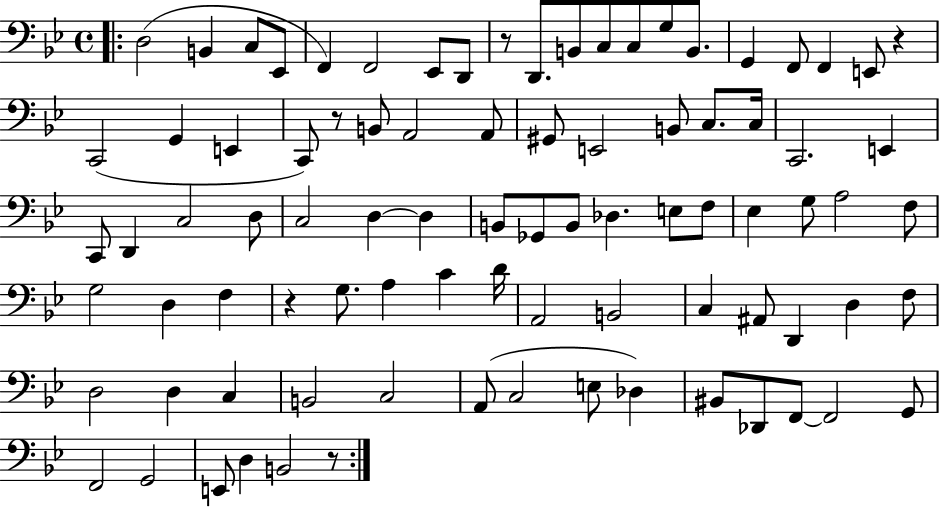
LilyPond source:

{
  \clef bass
  \time 4/4
  \defaultTimeSignature
  \key bes \major
  \repeat volta 2 { \bar ".|:" d2( b,4 c8 ees,8 | f,4) f,2 ees,8 d,8 | r8 d,8. b,8 c8 c8 g8 b,8. | g,4 f,8 f,4 e,8 r4 | \break c,2( g,4 e,4 | c,8) r8 b,8 a,2 a,8 | gis,8 e,2 b,8 c8. c16 | c,2. e,4 | \break c,8 d,4 c2 d8 | c2 d4~ d4 | b,8 ges,8 b,8 des4. e8 f8 | ees4 g8 a2 f8 | \break g2 d4 f4 | r4 g8. a4 c'4 d'16 | a,2 b,2 | c4 ais,8 d,4 d4 f8 | \break d2 d4 c4 | b,2 c2 | a,8( c2 e8 des4) | bis,8 des,8 f,8~ f,2 g,8 | \break f,2 g,2 | e,8 d4 b,2 r8 | }
}